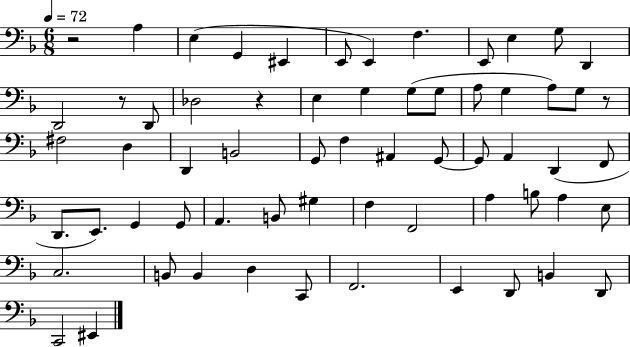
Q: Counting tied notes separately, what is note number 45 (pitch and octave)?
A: B3